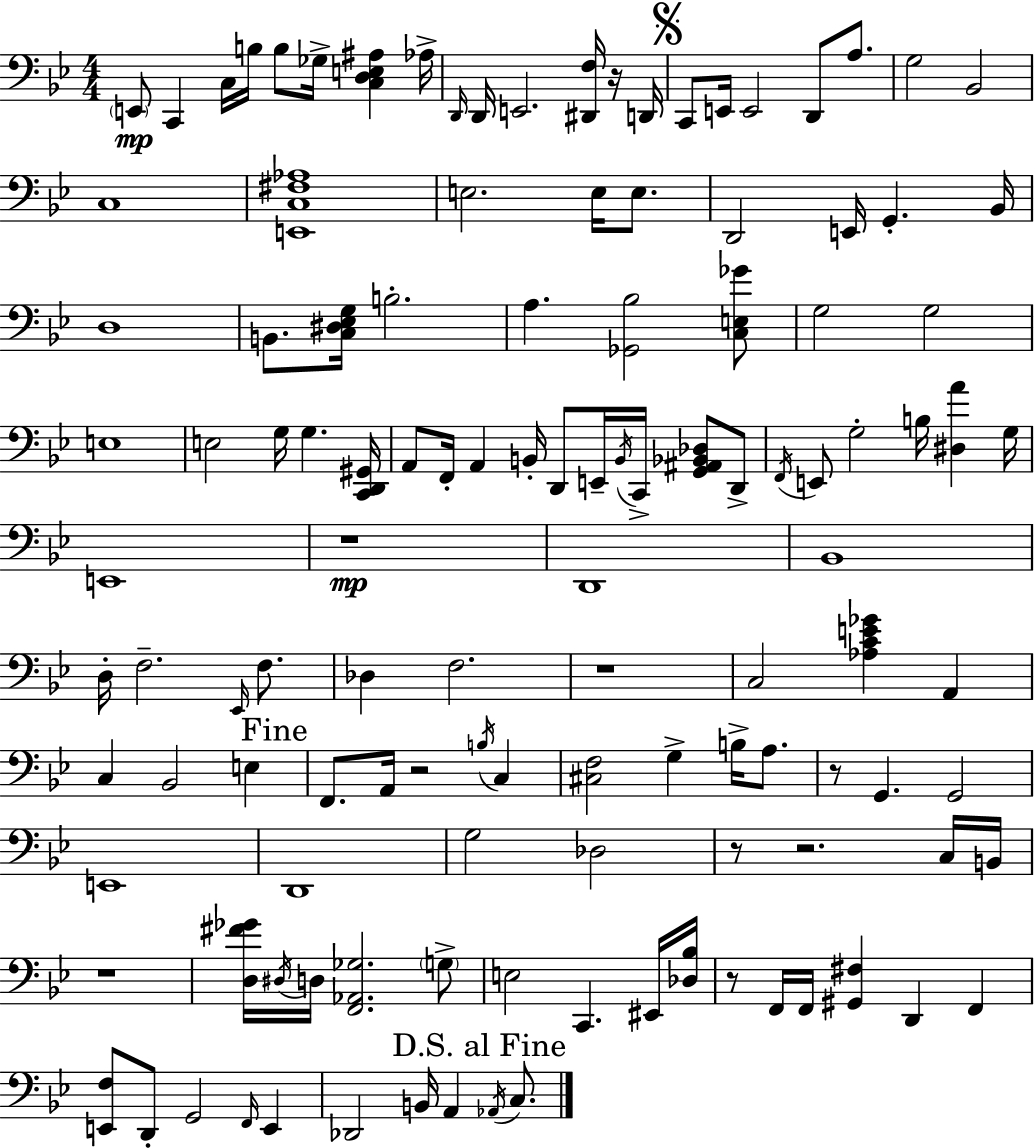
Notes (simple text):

E2/e C2/q C3/s B3/s B3/e Gb3/s [C3,D3,E3,A#3]/q Ab3/s {D2/s} D2/s E2/h. [D#2,F3]/s R/s D2/s C2/e E2/s E2/h D2/e A3/e. G3/h Bb2/h C3/w [E2,C3,F#3,Ab3]/w E3/h. E3/s E3/e. D2/h E2/s G2/q. Bb2/s D3/w B2/e. [C3,D#3,Eb3,G3]/s B3/h. A3/q. [Gb2,Bb3]/h [C3,E3,Gb4]/e G3/h G3/h E3/w E3/h G3/s G3/q. [C2,D2,G#2]/s A2/e F2/s A2/q B2/s D2/e E2/s {B2/s} C2/s [G2,A#2,Bb2,Db3]/e D2/e {F2/s} E2/e G3/h B3/s [D#3,A4]/q G3/s E2/w R/w D2/w Bb2/w D3/s F3/h. {Eb2/s} F3/e. Db3/q F3/h. R/w C3/h [Ab3,C4,E4,Gb4]/q A2/q C3/q Bb2/h E3/q F2/e. A2/s R/h {B3/s} C3/q [C#3,F3]/h G3/q B3/s A3/e. R/e G2/q. G2/h E2/w D2/w G3/h Db3/h R/e R/h. C3/s B2/s R/w [D3,F#4,Gb4]/s {D#3/s} D3/s [F2,Ab2,Gb3]/h. G3/e E3/h C2/q. E#2/s [Db3,Bb3]/s R/e F2/s F2/s [G#2,F#3]/q D2/q F2/q [E2,F3]/e D2/e G2/h {F2/s} E2/q Db2/h B2/s A2/q {Ab2/s} C3/e.